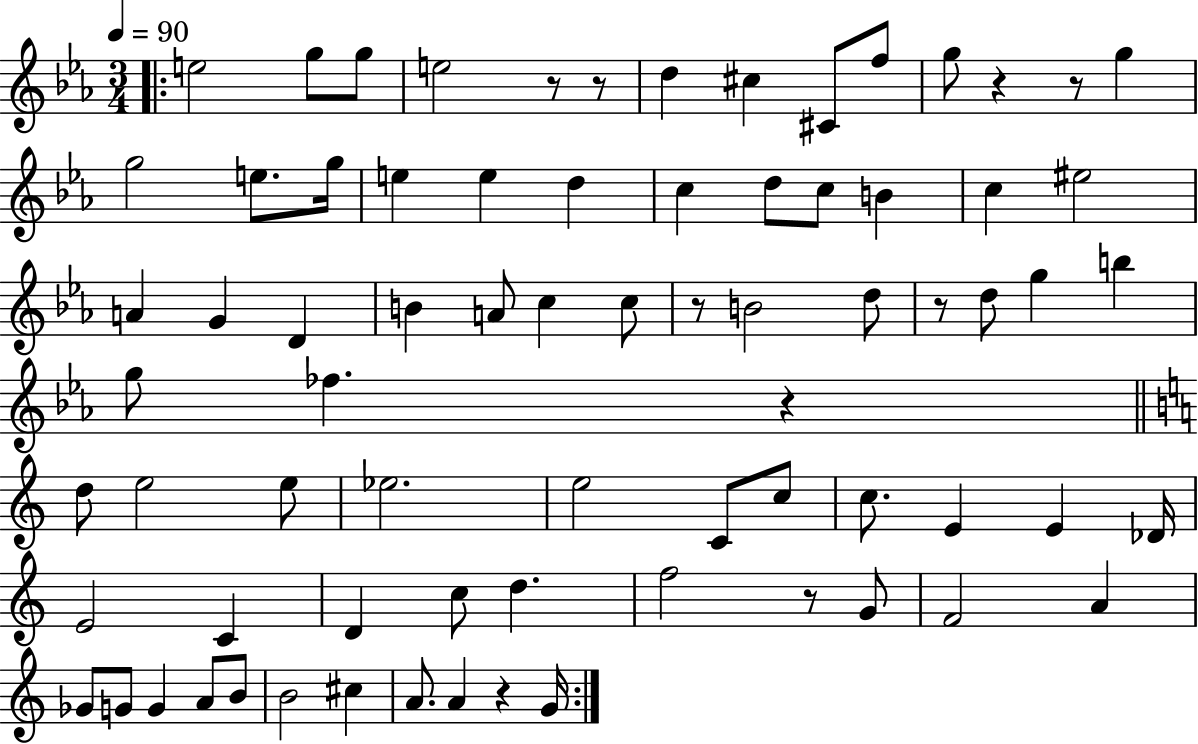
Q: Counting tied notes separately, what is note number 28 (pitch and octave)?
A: C5